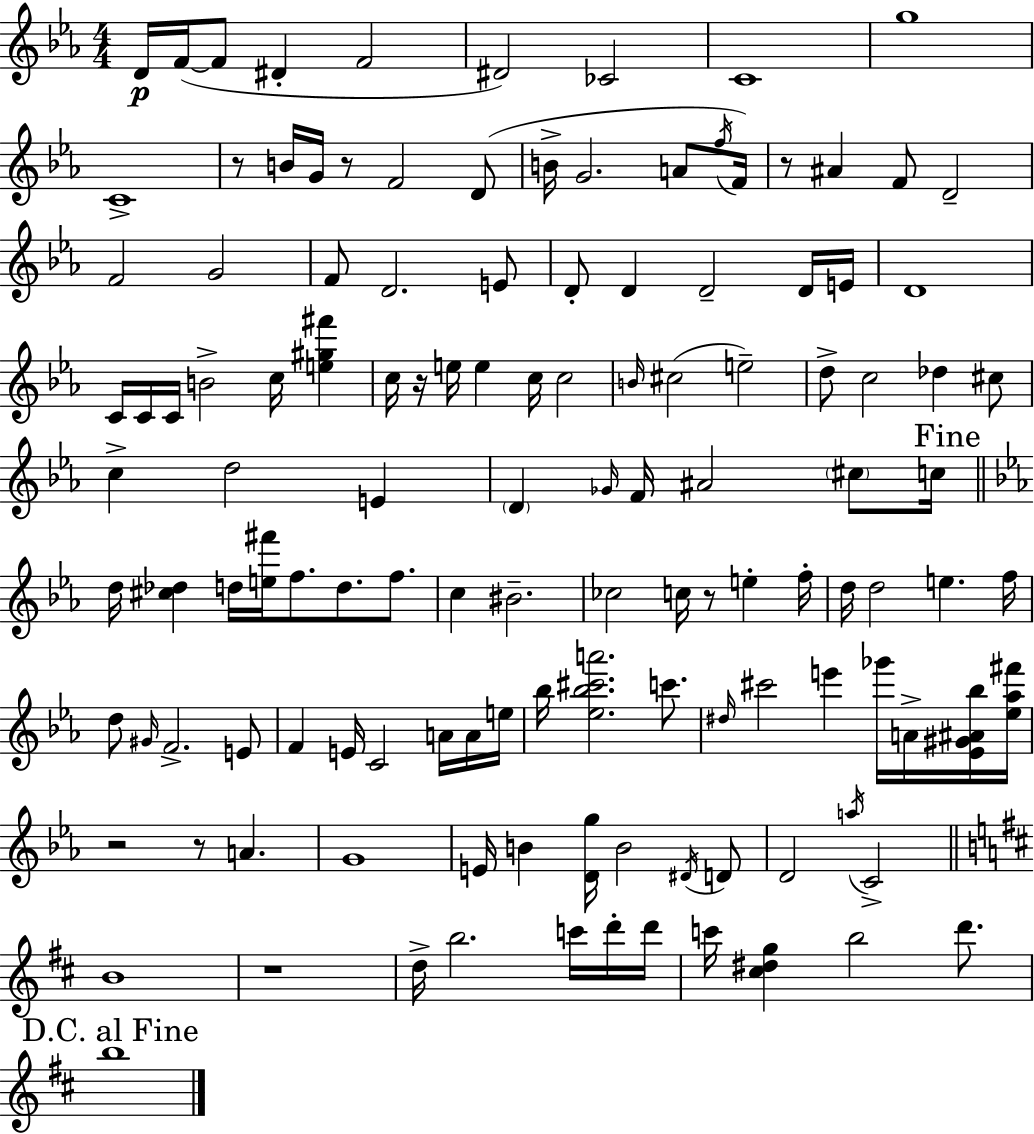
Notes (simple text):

D4/s F4/s F4/e D#4/q F4/h D#4/h Cb4/h C4/w G5/w C4/w R/e B4/s G4/s R/e F4/h D4/e B4/s G4/h. A4/e {F5/s} F4/s R/e A#4/q F4/e D4/h F4/h G4/h F4/e D4/h. E4/e D4/e D4/q D4/h D4/s E4/s D4/w C4/s C4/s C4/s B4/h C5/s [E5,G#5,F#6]/q C5/s R/s E5/s E5/q C5/s C5/h {B4/s} C#5/h E5/h D5/e C5/h Db5/q C#5/e C5/q D5/h E4/q D4/q {Gb4/s} F4/s A#4/h C#5/e C5/s D5/s [C#5,Db5]/q D5/s [E5,F#6]/s F5/e. D5/e. F5/e. C5/q B#4/h. Cb5/h C5/s R/e E5/q F5/s D5/s D5/h E5/q. F5/s D5/e {G#4/s} F4/h. E4/e F4/q E4/s C4/h A4/s A4/s E5/s Bb5/s [Eb5,Bb5,C#6,A6]/h. C6/e. {D#5/s} C#6/h E6/q Gb6/s A4/s [Eb4,G#4,A#4,Bb5]/s [Eb5,Ab5,F#6]/s R/h R/e A4/q. G4/w E4/s B4/q [D4,G5]/s B4/h {D#4/s} D4/e D4/h {A5/s} C4/h B4/w R/w D5/s B5/h. C6/s D6/s D6/s C6/s [C#5,D#5,G5]/q B5/h D6/e. B5/w